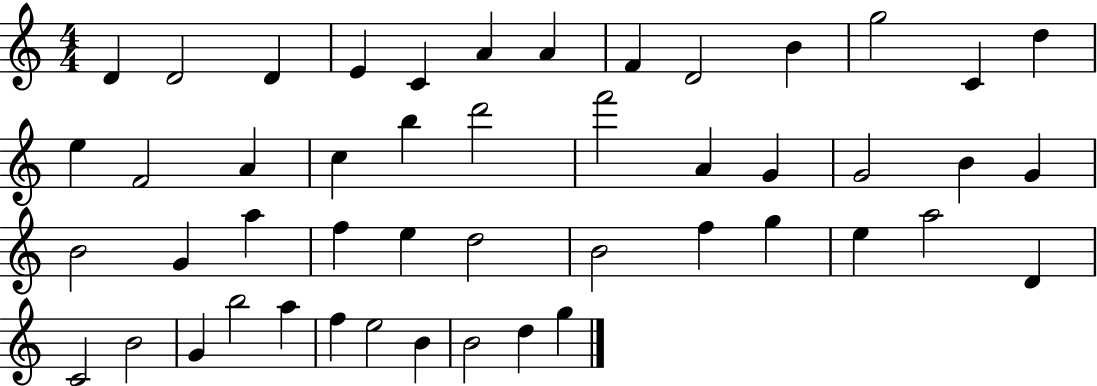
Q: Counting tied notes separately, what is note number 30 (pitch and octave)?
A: E5